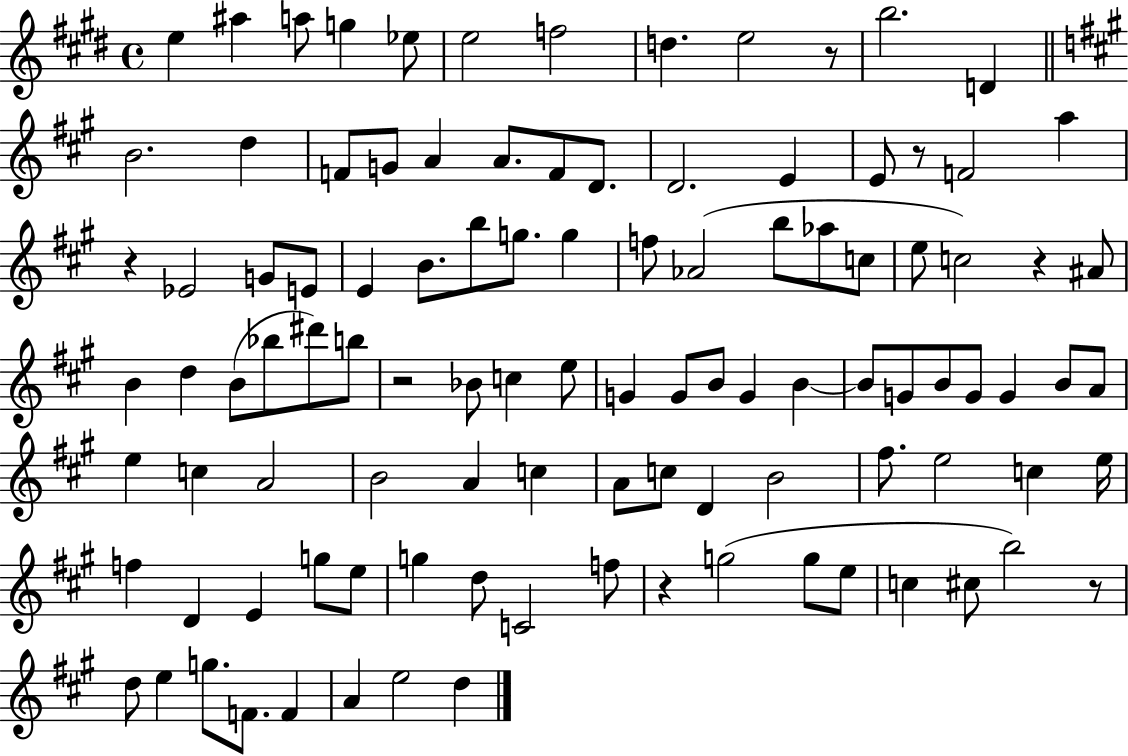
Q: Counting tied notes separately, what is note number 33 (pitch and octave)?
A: F5